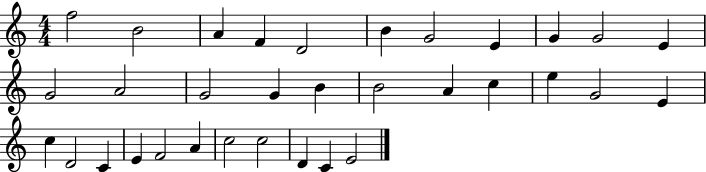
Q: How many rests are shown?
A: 0